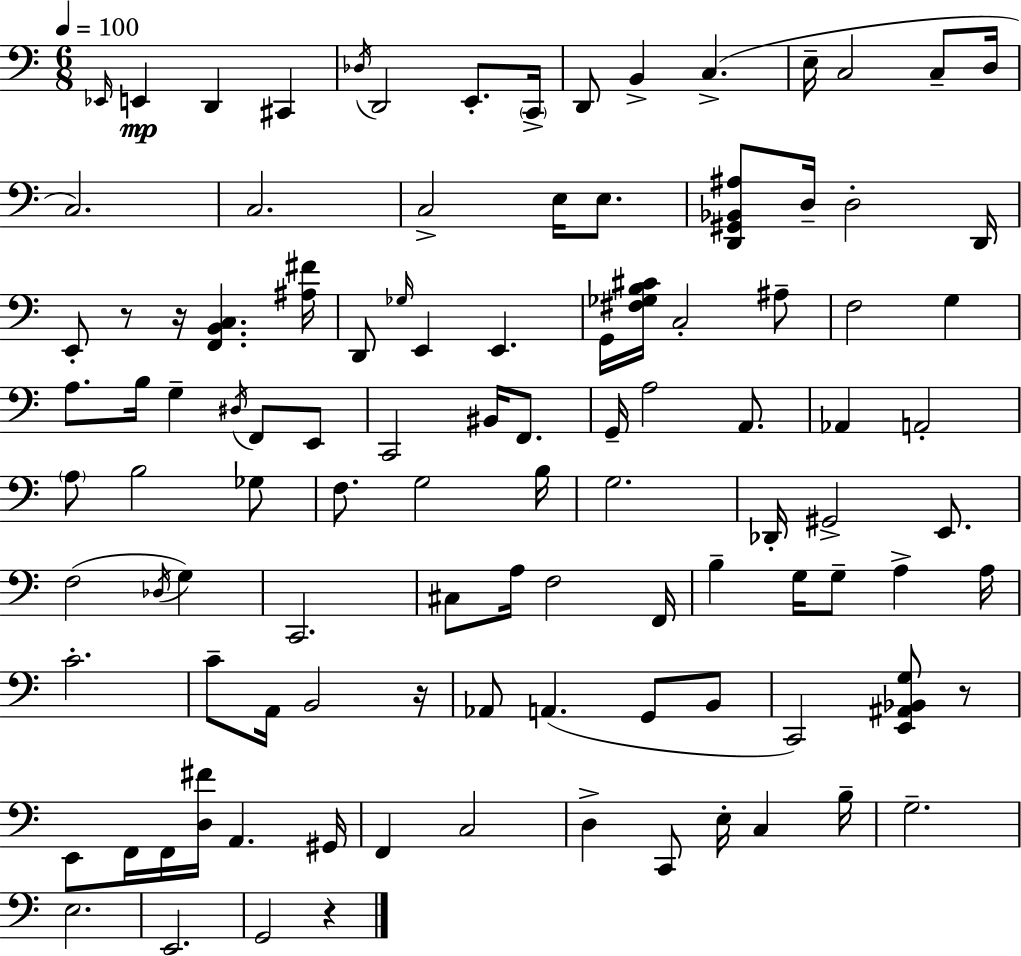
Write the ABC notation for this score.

X:1
T:
M:6/8
L:1/8
Q:1/4=100
K:C clef=bass
{_E,,/2} !mp!=E,,2 D,,2 ^C,,2 | {/_D,/2} =D,,4 .E,,3/2 !accent!C,,/2 | D,, !accent!B,,2 (!accent!C,3 | !tenuto!E,/2 C,4 !tenuto!C, D,/2 |
C,6) | C,6 | !accent!C,4 E,/2 E,3/2 | [D,,^G,,_B,,^A,] !tenuto!D,/2 .D,4 D,,/2 |
.E,, z z/2 [F,,B,,C,]3 [^A,^F]/2 | D,, {_G,/2} E,,2 E,,3 | G,,/2 [^F,_G,B,^C]/2 .=C,4 !tenuto!^A, | F,4 G,2 |
A,3/2 B,/2 !tenuto!G,2 {/^D,/2} F,, E,, | C,,4 ^B,,/2 F,,3/2 | !tenuto!G,,/2 A,4 A,,3/2 | _A,,2 .=A,,4 |
A, B,4 _G, | F,3/2 G,4 B,/2 | G,6 | ._D,,/2 !accent!^G,,4 E,,3/2 |
(F,4 {/_D,/2} G,2) | C,,6 | ^C, A,/2 F,4 F,,/2 | !tenuto!B,2 G,/2 !tenuto!G, !accent!A,2 A,/2 |
.C6 | !tenuto!C A,,/2 B,,4 z/2 | _A,, (=A,,3 G,, B,, | C,,4) [E,,^A,,_B,,G,] z |
E,, F,,/2 F,,/2 [D,^F]/2 A,,3 ^G,,/2 | F,,2 C,4 | !accent!D,2 C,, .E,/2 C,2 !tenuto!B,/2 | !tenuto!G,6 |
E,6 | E,,6 | G,,4 z2 |]